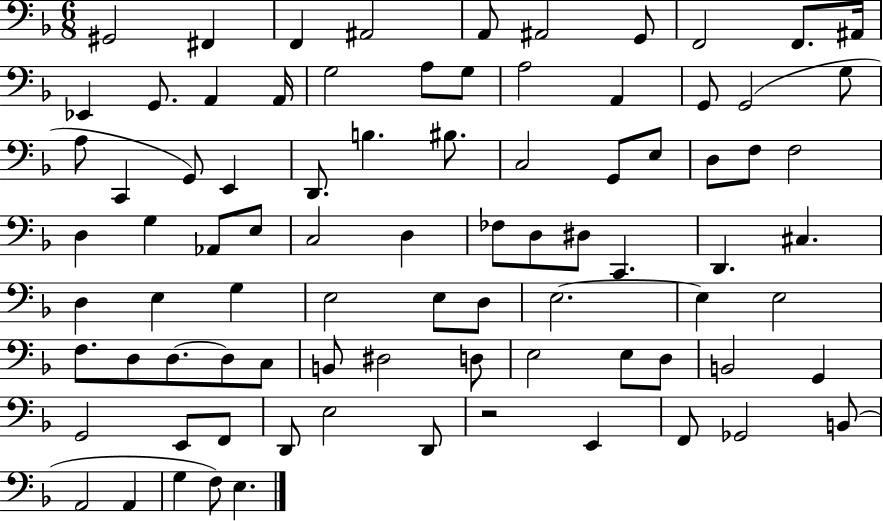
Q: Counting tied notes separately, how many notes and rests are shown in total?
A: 85